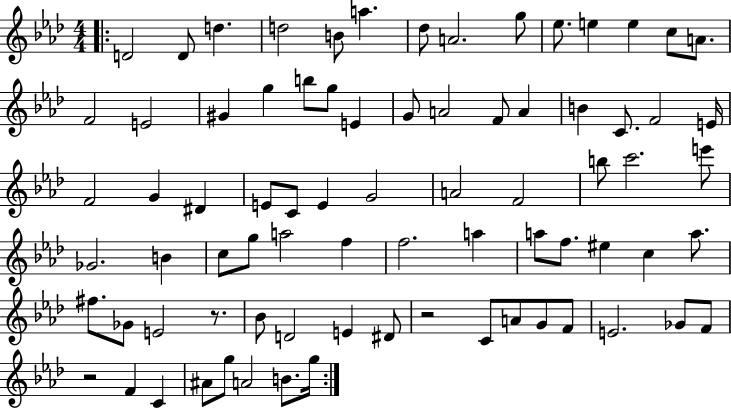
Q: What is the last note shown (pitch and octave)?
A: G5